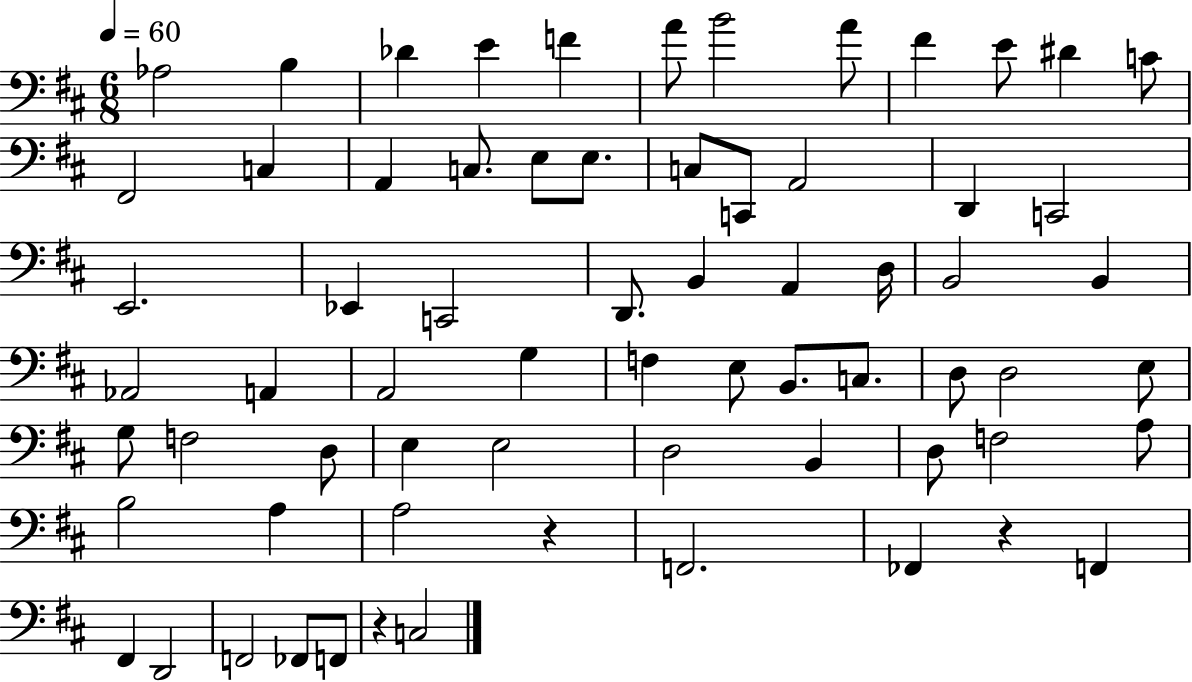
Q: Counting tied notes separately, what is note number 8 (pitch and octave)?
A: A4